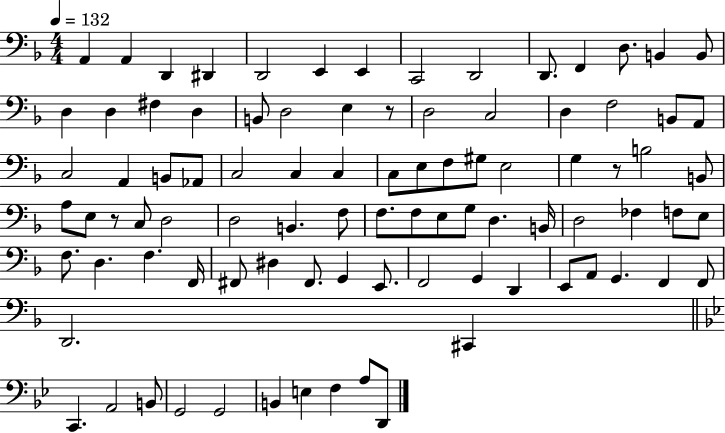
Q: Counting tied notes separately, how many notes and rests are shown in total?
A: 91